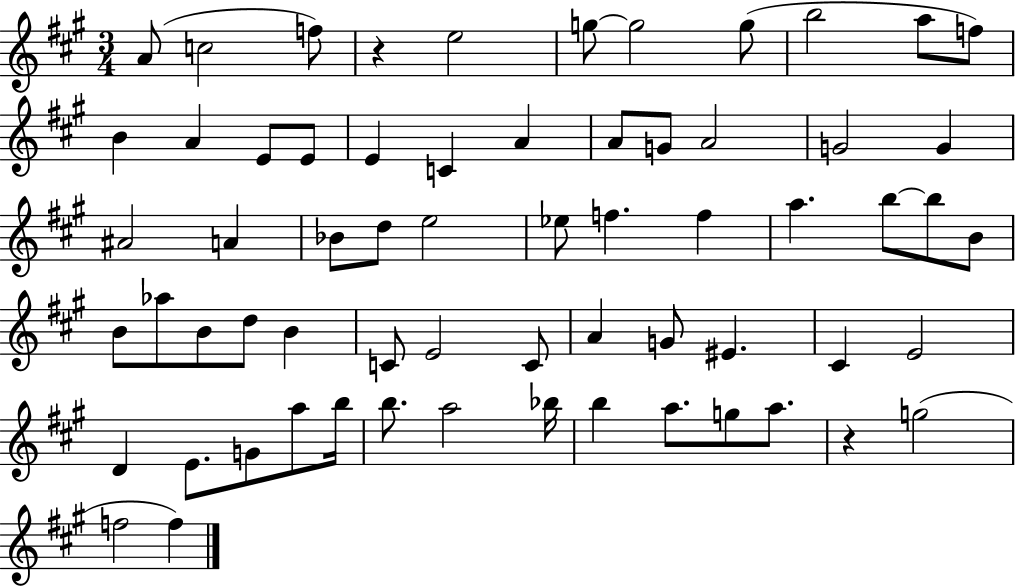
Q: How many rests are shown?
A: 2